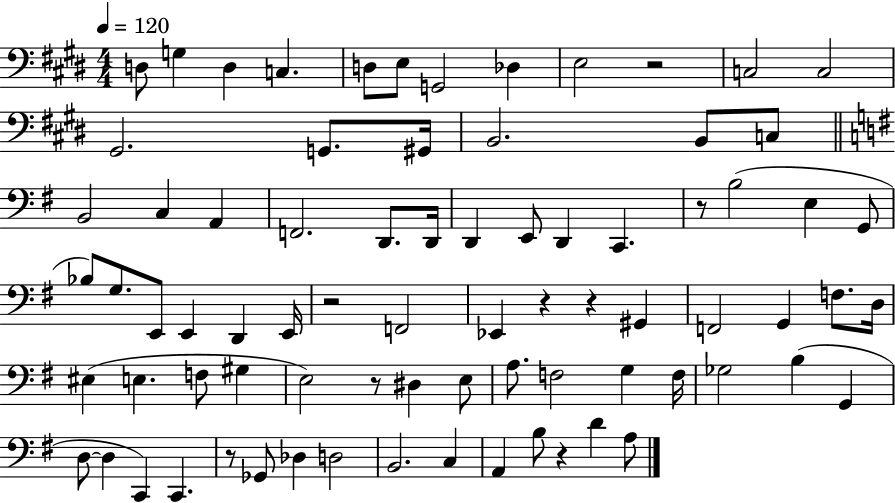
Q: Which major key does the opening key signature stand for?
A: E major